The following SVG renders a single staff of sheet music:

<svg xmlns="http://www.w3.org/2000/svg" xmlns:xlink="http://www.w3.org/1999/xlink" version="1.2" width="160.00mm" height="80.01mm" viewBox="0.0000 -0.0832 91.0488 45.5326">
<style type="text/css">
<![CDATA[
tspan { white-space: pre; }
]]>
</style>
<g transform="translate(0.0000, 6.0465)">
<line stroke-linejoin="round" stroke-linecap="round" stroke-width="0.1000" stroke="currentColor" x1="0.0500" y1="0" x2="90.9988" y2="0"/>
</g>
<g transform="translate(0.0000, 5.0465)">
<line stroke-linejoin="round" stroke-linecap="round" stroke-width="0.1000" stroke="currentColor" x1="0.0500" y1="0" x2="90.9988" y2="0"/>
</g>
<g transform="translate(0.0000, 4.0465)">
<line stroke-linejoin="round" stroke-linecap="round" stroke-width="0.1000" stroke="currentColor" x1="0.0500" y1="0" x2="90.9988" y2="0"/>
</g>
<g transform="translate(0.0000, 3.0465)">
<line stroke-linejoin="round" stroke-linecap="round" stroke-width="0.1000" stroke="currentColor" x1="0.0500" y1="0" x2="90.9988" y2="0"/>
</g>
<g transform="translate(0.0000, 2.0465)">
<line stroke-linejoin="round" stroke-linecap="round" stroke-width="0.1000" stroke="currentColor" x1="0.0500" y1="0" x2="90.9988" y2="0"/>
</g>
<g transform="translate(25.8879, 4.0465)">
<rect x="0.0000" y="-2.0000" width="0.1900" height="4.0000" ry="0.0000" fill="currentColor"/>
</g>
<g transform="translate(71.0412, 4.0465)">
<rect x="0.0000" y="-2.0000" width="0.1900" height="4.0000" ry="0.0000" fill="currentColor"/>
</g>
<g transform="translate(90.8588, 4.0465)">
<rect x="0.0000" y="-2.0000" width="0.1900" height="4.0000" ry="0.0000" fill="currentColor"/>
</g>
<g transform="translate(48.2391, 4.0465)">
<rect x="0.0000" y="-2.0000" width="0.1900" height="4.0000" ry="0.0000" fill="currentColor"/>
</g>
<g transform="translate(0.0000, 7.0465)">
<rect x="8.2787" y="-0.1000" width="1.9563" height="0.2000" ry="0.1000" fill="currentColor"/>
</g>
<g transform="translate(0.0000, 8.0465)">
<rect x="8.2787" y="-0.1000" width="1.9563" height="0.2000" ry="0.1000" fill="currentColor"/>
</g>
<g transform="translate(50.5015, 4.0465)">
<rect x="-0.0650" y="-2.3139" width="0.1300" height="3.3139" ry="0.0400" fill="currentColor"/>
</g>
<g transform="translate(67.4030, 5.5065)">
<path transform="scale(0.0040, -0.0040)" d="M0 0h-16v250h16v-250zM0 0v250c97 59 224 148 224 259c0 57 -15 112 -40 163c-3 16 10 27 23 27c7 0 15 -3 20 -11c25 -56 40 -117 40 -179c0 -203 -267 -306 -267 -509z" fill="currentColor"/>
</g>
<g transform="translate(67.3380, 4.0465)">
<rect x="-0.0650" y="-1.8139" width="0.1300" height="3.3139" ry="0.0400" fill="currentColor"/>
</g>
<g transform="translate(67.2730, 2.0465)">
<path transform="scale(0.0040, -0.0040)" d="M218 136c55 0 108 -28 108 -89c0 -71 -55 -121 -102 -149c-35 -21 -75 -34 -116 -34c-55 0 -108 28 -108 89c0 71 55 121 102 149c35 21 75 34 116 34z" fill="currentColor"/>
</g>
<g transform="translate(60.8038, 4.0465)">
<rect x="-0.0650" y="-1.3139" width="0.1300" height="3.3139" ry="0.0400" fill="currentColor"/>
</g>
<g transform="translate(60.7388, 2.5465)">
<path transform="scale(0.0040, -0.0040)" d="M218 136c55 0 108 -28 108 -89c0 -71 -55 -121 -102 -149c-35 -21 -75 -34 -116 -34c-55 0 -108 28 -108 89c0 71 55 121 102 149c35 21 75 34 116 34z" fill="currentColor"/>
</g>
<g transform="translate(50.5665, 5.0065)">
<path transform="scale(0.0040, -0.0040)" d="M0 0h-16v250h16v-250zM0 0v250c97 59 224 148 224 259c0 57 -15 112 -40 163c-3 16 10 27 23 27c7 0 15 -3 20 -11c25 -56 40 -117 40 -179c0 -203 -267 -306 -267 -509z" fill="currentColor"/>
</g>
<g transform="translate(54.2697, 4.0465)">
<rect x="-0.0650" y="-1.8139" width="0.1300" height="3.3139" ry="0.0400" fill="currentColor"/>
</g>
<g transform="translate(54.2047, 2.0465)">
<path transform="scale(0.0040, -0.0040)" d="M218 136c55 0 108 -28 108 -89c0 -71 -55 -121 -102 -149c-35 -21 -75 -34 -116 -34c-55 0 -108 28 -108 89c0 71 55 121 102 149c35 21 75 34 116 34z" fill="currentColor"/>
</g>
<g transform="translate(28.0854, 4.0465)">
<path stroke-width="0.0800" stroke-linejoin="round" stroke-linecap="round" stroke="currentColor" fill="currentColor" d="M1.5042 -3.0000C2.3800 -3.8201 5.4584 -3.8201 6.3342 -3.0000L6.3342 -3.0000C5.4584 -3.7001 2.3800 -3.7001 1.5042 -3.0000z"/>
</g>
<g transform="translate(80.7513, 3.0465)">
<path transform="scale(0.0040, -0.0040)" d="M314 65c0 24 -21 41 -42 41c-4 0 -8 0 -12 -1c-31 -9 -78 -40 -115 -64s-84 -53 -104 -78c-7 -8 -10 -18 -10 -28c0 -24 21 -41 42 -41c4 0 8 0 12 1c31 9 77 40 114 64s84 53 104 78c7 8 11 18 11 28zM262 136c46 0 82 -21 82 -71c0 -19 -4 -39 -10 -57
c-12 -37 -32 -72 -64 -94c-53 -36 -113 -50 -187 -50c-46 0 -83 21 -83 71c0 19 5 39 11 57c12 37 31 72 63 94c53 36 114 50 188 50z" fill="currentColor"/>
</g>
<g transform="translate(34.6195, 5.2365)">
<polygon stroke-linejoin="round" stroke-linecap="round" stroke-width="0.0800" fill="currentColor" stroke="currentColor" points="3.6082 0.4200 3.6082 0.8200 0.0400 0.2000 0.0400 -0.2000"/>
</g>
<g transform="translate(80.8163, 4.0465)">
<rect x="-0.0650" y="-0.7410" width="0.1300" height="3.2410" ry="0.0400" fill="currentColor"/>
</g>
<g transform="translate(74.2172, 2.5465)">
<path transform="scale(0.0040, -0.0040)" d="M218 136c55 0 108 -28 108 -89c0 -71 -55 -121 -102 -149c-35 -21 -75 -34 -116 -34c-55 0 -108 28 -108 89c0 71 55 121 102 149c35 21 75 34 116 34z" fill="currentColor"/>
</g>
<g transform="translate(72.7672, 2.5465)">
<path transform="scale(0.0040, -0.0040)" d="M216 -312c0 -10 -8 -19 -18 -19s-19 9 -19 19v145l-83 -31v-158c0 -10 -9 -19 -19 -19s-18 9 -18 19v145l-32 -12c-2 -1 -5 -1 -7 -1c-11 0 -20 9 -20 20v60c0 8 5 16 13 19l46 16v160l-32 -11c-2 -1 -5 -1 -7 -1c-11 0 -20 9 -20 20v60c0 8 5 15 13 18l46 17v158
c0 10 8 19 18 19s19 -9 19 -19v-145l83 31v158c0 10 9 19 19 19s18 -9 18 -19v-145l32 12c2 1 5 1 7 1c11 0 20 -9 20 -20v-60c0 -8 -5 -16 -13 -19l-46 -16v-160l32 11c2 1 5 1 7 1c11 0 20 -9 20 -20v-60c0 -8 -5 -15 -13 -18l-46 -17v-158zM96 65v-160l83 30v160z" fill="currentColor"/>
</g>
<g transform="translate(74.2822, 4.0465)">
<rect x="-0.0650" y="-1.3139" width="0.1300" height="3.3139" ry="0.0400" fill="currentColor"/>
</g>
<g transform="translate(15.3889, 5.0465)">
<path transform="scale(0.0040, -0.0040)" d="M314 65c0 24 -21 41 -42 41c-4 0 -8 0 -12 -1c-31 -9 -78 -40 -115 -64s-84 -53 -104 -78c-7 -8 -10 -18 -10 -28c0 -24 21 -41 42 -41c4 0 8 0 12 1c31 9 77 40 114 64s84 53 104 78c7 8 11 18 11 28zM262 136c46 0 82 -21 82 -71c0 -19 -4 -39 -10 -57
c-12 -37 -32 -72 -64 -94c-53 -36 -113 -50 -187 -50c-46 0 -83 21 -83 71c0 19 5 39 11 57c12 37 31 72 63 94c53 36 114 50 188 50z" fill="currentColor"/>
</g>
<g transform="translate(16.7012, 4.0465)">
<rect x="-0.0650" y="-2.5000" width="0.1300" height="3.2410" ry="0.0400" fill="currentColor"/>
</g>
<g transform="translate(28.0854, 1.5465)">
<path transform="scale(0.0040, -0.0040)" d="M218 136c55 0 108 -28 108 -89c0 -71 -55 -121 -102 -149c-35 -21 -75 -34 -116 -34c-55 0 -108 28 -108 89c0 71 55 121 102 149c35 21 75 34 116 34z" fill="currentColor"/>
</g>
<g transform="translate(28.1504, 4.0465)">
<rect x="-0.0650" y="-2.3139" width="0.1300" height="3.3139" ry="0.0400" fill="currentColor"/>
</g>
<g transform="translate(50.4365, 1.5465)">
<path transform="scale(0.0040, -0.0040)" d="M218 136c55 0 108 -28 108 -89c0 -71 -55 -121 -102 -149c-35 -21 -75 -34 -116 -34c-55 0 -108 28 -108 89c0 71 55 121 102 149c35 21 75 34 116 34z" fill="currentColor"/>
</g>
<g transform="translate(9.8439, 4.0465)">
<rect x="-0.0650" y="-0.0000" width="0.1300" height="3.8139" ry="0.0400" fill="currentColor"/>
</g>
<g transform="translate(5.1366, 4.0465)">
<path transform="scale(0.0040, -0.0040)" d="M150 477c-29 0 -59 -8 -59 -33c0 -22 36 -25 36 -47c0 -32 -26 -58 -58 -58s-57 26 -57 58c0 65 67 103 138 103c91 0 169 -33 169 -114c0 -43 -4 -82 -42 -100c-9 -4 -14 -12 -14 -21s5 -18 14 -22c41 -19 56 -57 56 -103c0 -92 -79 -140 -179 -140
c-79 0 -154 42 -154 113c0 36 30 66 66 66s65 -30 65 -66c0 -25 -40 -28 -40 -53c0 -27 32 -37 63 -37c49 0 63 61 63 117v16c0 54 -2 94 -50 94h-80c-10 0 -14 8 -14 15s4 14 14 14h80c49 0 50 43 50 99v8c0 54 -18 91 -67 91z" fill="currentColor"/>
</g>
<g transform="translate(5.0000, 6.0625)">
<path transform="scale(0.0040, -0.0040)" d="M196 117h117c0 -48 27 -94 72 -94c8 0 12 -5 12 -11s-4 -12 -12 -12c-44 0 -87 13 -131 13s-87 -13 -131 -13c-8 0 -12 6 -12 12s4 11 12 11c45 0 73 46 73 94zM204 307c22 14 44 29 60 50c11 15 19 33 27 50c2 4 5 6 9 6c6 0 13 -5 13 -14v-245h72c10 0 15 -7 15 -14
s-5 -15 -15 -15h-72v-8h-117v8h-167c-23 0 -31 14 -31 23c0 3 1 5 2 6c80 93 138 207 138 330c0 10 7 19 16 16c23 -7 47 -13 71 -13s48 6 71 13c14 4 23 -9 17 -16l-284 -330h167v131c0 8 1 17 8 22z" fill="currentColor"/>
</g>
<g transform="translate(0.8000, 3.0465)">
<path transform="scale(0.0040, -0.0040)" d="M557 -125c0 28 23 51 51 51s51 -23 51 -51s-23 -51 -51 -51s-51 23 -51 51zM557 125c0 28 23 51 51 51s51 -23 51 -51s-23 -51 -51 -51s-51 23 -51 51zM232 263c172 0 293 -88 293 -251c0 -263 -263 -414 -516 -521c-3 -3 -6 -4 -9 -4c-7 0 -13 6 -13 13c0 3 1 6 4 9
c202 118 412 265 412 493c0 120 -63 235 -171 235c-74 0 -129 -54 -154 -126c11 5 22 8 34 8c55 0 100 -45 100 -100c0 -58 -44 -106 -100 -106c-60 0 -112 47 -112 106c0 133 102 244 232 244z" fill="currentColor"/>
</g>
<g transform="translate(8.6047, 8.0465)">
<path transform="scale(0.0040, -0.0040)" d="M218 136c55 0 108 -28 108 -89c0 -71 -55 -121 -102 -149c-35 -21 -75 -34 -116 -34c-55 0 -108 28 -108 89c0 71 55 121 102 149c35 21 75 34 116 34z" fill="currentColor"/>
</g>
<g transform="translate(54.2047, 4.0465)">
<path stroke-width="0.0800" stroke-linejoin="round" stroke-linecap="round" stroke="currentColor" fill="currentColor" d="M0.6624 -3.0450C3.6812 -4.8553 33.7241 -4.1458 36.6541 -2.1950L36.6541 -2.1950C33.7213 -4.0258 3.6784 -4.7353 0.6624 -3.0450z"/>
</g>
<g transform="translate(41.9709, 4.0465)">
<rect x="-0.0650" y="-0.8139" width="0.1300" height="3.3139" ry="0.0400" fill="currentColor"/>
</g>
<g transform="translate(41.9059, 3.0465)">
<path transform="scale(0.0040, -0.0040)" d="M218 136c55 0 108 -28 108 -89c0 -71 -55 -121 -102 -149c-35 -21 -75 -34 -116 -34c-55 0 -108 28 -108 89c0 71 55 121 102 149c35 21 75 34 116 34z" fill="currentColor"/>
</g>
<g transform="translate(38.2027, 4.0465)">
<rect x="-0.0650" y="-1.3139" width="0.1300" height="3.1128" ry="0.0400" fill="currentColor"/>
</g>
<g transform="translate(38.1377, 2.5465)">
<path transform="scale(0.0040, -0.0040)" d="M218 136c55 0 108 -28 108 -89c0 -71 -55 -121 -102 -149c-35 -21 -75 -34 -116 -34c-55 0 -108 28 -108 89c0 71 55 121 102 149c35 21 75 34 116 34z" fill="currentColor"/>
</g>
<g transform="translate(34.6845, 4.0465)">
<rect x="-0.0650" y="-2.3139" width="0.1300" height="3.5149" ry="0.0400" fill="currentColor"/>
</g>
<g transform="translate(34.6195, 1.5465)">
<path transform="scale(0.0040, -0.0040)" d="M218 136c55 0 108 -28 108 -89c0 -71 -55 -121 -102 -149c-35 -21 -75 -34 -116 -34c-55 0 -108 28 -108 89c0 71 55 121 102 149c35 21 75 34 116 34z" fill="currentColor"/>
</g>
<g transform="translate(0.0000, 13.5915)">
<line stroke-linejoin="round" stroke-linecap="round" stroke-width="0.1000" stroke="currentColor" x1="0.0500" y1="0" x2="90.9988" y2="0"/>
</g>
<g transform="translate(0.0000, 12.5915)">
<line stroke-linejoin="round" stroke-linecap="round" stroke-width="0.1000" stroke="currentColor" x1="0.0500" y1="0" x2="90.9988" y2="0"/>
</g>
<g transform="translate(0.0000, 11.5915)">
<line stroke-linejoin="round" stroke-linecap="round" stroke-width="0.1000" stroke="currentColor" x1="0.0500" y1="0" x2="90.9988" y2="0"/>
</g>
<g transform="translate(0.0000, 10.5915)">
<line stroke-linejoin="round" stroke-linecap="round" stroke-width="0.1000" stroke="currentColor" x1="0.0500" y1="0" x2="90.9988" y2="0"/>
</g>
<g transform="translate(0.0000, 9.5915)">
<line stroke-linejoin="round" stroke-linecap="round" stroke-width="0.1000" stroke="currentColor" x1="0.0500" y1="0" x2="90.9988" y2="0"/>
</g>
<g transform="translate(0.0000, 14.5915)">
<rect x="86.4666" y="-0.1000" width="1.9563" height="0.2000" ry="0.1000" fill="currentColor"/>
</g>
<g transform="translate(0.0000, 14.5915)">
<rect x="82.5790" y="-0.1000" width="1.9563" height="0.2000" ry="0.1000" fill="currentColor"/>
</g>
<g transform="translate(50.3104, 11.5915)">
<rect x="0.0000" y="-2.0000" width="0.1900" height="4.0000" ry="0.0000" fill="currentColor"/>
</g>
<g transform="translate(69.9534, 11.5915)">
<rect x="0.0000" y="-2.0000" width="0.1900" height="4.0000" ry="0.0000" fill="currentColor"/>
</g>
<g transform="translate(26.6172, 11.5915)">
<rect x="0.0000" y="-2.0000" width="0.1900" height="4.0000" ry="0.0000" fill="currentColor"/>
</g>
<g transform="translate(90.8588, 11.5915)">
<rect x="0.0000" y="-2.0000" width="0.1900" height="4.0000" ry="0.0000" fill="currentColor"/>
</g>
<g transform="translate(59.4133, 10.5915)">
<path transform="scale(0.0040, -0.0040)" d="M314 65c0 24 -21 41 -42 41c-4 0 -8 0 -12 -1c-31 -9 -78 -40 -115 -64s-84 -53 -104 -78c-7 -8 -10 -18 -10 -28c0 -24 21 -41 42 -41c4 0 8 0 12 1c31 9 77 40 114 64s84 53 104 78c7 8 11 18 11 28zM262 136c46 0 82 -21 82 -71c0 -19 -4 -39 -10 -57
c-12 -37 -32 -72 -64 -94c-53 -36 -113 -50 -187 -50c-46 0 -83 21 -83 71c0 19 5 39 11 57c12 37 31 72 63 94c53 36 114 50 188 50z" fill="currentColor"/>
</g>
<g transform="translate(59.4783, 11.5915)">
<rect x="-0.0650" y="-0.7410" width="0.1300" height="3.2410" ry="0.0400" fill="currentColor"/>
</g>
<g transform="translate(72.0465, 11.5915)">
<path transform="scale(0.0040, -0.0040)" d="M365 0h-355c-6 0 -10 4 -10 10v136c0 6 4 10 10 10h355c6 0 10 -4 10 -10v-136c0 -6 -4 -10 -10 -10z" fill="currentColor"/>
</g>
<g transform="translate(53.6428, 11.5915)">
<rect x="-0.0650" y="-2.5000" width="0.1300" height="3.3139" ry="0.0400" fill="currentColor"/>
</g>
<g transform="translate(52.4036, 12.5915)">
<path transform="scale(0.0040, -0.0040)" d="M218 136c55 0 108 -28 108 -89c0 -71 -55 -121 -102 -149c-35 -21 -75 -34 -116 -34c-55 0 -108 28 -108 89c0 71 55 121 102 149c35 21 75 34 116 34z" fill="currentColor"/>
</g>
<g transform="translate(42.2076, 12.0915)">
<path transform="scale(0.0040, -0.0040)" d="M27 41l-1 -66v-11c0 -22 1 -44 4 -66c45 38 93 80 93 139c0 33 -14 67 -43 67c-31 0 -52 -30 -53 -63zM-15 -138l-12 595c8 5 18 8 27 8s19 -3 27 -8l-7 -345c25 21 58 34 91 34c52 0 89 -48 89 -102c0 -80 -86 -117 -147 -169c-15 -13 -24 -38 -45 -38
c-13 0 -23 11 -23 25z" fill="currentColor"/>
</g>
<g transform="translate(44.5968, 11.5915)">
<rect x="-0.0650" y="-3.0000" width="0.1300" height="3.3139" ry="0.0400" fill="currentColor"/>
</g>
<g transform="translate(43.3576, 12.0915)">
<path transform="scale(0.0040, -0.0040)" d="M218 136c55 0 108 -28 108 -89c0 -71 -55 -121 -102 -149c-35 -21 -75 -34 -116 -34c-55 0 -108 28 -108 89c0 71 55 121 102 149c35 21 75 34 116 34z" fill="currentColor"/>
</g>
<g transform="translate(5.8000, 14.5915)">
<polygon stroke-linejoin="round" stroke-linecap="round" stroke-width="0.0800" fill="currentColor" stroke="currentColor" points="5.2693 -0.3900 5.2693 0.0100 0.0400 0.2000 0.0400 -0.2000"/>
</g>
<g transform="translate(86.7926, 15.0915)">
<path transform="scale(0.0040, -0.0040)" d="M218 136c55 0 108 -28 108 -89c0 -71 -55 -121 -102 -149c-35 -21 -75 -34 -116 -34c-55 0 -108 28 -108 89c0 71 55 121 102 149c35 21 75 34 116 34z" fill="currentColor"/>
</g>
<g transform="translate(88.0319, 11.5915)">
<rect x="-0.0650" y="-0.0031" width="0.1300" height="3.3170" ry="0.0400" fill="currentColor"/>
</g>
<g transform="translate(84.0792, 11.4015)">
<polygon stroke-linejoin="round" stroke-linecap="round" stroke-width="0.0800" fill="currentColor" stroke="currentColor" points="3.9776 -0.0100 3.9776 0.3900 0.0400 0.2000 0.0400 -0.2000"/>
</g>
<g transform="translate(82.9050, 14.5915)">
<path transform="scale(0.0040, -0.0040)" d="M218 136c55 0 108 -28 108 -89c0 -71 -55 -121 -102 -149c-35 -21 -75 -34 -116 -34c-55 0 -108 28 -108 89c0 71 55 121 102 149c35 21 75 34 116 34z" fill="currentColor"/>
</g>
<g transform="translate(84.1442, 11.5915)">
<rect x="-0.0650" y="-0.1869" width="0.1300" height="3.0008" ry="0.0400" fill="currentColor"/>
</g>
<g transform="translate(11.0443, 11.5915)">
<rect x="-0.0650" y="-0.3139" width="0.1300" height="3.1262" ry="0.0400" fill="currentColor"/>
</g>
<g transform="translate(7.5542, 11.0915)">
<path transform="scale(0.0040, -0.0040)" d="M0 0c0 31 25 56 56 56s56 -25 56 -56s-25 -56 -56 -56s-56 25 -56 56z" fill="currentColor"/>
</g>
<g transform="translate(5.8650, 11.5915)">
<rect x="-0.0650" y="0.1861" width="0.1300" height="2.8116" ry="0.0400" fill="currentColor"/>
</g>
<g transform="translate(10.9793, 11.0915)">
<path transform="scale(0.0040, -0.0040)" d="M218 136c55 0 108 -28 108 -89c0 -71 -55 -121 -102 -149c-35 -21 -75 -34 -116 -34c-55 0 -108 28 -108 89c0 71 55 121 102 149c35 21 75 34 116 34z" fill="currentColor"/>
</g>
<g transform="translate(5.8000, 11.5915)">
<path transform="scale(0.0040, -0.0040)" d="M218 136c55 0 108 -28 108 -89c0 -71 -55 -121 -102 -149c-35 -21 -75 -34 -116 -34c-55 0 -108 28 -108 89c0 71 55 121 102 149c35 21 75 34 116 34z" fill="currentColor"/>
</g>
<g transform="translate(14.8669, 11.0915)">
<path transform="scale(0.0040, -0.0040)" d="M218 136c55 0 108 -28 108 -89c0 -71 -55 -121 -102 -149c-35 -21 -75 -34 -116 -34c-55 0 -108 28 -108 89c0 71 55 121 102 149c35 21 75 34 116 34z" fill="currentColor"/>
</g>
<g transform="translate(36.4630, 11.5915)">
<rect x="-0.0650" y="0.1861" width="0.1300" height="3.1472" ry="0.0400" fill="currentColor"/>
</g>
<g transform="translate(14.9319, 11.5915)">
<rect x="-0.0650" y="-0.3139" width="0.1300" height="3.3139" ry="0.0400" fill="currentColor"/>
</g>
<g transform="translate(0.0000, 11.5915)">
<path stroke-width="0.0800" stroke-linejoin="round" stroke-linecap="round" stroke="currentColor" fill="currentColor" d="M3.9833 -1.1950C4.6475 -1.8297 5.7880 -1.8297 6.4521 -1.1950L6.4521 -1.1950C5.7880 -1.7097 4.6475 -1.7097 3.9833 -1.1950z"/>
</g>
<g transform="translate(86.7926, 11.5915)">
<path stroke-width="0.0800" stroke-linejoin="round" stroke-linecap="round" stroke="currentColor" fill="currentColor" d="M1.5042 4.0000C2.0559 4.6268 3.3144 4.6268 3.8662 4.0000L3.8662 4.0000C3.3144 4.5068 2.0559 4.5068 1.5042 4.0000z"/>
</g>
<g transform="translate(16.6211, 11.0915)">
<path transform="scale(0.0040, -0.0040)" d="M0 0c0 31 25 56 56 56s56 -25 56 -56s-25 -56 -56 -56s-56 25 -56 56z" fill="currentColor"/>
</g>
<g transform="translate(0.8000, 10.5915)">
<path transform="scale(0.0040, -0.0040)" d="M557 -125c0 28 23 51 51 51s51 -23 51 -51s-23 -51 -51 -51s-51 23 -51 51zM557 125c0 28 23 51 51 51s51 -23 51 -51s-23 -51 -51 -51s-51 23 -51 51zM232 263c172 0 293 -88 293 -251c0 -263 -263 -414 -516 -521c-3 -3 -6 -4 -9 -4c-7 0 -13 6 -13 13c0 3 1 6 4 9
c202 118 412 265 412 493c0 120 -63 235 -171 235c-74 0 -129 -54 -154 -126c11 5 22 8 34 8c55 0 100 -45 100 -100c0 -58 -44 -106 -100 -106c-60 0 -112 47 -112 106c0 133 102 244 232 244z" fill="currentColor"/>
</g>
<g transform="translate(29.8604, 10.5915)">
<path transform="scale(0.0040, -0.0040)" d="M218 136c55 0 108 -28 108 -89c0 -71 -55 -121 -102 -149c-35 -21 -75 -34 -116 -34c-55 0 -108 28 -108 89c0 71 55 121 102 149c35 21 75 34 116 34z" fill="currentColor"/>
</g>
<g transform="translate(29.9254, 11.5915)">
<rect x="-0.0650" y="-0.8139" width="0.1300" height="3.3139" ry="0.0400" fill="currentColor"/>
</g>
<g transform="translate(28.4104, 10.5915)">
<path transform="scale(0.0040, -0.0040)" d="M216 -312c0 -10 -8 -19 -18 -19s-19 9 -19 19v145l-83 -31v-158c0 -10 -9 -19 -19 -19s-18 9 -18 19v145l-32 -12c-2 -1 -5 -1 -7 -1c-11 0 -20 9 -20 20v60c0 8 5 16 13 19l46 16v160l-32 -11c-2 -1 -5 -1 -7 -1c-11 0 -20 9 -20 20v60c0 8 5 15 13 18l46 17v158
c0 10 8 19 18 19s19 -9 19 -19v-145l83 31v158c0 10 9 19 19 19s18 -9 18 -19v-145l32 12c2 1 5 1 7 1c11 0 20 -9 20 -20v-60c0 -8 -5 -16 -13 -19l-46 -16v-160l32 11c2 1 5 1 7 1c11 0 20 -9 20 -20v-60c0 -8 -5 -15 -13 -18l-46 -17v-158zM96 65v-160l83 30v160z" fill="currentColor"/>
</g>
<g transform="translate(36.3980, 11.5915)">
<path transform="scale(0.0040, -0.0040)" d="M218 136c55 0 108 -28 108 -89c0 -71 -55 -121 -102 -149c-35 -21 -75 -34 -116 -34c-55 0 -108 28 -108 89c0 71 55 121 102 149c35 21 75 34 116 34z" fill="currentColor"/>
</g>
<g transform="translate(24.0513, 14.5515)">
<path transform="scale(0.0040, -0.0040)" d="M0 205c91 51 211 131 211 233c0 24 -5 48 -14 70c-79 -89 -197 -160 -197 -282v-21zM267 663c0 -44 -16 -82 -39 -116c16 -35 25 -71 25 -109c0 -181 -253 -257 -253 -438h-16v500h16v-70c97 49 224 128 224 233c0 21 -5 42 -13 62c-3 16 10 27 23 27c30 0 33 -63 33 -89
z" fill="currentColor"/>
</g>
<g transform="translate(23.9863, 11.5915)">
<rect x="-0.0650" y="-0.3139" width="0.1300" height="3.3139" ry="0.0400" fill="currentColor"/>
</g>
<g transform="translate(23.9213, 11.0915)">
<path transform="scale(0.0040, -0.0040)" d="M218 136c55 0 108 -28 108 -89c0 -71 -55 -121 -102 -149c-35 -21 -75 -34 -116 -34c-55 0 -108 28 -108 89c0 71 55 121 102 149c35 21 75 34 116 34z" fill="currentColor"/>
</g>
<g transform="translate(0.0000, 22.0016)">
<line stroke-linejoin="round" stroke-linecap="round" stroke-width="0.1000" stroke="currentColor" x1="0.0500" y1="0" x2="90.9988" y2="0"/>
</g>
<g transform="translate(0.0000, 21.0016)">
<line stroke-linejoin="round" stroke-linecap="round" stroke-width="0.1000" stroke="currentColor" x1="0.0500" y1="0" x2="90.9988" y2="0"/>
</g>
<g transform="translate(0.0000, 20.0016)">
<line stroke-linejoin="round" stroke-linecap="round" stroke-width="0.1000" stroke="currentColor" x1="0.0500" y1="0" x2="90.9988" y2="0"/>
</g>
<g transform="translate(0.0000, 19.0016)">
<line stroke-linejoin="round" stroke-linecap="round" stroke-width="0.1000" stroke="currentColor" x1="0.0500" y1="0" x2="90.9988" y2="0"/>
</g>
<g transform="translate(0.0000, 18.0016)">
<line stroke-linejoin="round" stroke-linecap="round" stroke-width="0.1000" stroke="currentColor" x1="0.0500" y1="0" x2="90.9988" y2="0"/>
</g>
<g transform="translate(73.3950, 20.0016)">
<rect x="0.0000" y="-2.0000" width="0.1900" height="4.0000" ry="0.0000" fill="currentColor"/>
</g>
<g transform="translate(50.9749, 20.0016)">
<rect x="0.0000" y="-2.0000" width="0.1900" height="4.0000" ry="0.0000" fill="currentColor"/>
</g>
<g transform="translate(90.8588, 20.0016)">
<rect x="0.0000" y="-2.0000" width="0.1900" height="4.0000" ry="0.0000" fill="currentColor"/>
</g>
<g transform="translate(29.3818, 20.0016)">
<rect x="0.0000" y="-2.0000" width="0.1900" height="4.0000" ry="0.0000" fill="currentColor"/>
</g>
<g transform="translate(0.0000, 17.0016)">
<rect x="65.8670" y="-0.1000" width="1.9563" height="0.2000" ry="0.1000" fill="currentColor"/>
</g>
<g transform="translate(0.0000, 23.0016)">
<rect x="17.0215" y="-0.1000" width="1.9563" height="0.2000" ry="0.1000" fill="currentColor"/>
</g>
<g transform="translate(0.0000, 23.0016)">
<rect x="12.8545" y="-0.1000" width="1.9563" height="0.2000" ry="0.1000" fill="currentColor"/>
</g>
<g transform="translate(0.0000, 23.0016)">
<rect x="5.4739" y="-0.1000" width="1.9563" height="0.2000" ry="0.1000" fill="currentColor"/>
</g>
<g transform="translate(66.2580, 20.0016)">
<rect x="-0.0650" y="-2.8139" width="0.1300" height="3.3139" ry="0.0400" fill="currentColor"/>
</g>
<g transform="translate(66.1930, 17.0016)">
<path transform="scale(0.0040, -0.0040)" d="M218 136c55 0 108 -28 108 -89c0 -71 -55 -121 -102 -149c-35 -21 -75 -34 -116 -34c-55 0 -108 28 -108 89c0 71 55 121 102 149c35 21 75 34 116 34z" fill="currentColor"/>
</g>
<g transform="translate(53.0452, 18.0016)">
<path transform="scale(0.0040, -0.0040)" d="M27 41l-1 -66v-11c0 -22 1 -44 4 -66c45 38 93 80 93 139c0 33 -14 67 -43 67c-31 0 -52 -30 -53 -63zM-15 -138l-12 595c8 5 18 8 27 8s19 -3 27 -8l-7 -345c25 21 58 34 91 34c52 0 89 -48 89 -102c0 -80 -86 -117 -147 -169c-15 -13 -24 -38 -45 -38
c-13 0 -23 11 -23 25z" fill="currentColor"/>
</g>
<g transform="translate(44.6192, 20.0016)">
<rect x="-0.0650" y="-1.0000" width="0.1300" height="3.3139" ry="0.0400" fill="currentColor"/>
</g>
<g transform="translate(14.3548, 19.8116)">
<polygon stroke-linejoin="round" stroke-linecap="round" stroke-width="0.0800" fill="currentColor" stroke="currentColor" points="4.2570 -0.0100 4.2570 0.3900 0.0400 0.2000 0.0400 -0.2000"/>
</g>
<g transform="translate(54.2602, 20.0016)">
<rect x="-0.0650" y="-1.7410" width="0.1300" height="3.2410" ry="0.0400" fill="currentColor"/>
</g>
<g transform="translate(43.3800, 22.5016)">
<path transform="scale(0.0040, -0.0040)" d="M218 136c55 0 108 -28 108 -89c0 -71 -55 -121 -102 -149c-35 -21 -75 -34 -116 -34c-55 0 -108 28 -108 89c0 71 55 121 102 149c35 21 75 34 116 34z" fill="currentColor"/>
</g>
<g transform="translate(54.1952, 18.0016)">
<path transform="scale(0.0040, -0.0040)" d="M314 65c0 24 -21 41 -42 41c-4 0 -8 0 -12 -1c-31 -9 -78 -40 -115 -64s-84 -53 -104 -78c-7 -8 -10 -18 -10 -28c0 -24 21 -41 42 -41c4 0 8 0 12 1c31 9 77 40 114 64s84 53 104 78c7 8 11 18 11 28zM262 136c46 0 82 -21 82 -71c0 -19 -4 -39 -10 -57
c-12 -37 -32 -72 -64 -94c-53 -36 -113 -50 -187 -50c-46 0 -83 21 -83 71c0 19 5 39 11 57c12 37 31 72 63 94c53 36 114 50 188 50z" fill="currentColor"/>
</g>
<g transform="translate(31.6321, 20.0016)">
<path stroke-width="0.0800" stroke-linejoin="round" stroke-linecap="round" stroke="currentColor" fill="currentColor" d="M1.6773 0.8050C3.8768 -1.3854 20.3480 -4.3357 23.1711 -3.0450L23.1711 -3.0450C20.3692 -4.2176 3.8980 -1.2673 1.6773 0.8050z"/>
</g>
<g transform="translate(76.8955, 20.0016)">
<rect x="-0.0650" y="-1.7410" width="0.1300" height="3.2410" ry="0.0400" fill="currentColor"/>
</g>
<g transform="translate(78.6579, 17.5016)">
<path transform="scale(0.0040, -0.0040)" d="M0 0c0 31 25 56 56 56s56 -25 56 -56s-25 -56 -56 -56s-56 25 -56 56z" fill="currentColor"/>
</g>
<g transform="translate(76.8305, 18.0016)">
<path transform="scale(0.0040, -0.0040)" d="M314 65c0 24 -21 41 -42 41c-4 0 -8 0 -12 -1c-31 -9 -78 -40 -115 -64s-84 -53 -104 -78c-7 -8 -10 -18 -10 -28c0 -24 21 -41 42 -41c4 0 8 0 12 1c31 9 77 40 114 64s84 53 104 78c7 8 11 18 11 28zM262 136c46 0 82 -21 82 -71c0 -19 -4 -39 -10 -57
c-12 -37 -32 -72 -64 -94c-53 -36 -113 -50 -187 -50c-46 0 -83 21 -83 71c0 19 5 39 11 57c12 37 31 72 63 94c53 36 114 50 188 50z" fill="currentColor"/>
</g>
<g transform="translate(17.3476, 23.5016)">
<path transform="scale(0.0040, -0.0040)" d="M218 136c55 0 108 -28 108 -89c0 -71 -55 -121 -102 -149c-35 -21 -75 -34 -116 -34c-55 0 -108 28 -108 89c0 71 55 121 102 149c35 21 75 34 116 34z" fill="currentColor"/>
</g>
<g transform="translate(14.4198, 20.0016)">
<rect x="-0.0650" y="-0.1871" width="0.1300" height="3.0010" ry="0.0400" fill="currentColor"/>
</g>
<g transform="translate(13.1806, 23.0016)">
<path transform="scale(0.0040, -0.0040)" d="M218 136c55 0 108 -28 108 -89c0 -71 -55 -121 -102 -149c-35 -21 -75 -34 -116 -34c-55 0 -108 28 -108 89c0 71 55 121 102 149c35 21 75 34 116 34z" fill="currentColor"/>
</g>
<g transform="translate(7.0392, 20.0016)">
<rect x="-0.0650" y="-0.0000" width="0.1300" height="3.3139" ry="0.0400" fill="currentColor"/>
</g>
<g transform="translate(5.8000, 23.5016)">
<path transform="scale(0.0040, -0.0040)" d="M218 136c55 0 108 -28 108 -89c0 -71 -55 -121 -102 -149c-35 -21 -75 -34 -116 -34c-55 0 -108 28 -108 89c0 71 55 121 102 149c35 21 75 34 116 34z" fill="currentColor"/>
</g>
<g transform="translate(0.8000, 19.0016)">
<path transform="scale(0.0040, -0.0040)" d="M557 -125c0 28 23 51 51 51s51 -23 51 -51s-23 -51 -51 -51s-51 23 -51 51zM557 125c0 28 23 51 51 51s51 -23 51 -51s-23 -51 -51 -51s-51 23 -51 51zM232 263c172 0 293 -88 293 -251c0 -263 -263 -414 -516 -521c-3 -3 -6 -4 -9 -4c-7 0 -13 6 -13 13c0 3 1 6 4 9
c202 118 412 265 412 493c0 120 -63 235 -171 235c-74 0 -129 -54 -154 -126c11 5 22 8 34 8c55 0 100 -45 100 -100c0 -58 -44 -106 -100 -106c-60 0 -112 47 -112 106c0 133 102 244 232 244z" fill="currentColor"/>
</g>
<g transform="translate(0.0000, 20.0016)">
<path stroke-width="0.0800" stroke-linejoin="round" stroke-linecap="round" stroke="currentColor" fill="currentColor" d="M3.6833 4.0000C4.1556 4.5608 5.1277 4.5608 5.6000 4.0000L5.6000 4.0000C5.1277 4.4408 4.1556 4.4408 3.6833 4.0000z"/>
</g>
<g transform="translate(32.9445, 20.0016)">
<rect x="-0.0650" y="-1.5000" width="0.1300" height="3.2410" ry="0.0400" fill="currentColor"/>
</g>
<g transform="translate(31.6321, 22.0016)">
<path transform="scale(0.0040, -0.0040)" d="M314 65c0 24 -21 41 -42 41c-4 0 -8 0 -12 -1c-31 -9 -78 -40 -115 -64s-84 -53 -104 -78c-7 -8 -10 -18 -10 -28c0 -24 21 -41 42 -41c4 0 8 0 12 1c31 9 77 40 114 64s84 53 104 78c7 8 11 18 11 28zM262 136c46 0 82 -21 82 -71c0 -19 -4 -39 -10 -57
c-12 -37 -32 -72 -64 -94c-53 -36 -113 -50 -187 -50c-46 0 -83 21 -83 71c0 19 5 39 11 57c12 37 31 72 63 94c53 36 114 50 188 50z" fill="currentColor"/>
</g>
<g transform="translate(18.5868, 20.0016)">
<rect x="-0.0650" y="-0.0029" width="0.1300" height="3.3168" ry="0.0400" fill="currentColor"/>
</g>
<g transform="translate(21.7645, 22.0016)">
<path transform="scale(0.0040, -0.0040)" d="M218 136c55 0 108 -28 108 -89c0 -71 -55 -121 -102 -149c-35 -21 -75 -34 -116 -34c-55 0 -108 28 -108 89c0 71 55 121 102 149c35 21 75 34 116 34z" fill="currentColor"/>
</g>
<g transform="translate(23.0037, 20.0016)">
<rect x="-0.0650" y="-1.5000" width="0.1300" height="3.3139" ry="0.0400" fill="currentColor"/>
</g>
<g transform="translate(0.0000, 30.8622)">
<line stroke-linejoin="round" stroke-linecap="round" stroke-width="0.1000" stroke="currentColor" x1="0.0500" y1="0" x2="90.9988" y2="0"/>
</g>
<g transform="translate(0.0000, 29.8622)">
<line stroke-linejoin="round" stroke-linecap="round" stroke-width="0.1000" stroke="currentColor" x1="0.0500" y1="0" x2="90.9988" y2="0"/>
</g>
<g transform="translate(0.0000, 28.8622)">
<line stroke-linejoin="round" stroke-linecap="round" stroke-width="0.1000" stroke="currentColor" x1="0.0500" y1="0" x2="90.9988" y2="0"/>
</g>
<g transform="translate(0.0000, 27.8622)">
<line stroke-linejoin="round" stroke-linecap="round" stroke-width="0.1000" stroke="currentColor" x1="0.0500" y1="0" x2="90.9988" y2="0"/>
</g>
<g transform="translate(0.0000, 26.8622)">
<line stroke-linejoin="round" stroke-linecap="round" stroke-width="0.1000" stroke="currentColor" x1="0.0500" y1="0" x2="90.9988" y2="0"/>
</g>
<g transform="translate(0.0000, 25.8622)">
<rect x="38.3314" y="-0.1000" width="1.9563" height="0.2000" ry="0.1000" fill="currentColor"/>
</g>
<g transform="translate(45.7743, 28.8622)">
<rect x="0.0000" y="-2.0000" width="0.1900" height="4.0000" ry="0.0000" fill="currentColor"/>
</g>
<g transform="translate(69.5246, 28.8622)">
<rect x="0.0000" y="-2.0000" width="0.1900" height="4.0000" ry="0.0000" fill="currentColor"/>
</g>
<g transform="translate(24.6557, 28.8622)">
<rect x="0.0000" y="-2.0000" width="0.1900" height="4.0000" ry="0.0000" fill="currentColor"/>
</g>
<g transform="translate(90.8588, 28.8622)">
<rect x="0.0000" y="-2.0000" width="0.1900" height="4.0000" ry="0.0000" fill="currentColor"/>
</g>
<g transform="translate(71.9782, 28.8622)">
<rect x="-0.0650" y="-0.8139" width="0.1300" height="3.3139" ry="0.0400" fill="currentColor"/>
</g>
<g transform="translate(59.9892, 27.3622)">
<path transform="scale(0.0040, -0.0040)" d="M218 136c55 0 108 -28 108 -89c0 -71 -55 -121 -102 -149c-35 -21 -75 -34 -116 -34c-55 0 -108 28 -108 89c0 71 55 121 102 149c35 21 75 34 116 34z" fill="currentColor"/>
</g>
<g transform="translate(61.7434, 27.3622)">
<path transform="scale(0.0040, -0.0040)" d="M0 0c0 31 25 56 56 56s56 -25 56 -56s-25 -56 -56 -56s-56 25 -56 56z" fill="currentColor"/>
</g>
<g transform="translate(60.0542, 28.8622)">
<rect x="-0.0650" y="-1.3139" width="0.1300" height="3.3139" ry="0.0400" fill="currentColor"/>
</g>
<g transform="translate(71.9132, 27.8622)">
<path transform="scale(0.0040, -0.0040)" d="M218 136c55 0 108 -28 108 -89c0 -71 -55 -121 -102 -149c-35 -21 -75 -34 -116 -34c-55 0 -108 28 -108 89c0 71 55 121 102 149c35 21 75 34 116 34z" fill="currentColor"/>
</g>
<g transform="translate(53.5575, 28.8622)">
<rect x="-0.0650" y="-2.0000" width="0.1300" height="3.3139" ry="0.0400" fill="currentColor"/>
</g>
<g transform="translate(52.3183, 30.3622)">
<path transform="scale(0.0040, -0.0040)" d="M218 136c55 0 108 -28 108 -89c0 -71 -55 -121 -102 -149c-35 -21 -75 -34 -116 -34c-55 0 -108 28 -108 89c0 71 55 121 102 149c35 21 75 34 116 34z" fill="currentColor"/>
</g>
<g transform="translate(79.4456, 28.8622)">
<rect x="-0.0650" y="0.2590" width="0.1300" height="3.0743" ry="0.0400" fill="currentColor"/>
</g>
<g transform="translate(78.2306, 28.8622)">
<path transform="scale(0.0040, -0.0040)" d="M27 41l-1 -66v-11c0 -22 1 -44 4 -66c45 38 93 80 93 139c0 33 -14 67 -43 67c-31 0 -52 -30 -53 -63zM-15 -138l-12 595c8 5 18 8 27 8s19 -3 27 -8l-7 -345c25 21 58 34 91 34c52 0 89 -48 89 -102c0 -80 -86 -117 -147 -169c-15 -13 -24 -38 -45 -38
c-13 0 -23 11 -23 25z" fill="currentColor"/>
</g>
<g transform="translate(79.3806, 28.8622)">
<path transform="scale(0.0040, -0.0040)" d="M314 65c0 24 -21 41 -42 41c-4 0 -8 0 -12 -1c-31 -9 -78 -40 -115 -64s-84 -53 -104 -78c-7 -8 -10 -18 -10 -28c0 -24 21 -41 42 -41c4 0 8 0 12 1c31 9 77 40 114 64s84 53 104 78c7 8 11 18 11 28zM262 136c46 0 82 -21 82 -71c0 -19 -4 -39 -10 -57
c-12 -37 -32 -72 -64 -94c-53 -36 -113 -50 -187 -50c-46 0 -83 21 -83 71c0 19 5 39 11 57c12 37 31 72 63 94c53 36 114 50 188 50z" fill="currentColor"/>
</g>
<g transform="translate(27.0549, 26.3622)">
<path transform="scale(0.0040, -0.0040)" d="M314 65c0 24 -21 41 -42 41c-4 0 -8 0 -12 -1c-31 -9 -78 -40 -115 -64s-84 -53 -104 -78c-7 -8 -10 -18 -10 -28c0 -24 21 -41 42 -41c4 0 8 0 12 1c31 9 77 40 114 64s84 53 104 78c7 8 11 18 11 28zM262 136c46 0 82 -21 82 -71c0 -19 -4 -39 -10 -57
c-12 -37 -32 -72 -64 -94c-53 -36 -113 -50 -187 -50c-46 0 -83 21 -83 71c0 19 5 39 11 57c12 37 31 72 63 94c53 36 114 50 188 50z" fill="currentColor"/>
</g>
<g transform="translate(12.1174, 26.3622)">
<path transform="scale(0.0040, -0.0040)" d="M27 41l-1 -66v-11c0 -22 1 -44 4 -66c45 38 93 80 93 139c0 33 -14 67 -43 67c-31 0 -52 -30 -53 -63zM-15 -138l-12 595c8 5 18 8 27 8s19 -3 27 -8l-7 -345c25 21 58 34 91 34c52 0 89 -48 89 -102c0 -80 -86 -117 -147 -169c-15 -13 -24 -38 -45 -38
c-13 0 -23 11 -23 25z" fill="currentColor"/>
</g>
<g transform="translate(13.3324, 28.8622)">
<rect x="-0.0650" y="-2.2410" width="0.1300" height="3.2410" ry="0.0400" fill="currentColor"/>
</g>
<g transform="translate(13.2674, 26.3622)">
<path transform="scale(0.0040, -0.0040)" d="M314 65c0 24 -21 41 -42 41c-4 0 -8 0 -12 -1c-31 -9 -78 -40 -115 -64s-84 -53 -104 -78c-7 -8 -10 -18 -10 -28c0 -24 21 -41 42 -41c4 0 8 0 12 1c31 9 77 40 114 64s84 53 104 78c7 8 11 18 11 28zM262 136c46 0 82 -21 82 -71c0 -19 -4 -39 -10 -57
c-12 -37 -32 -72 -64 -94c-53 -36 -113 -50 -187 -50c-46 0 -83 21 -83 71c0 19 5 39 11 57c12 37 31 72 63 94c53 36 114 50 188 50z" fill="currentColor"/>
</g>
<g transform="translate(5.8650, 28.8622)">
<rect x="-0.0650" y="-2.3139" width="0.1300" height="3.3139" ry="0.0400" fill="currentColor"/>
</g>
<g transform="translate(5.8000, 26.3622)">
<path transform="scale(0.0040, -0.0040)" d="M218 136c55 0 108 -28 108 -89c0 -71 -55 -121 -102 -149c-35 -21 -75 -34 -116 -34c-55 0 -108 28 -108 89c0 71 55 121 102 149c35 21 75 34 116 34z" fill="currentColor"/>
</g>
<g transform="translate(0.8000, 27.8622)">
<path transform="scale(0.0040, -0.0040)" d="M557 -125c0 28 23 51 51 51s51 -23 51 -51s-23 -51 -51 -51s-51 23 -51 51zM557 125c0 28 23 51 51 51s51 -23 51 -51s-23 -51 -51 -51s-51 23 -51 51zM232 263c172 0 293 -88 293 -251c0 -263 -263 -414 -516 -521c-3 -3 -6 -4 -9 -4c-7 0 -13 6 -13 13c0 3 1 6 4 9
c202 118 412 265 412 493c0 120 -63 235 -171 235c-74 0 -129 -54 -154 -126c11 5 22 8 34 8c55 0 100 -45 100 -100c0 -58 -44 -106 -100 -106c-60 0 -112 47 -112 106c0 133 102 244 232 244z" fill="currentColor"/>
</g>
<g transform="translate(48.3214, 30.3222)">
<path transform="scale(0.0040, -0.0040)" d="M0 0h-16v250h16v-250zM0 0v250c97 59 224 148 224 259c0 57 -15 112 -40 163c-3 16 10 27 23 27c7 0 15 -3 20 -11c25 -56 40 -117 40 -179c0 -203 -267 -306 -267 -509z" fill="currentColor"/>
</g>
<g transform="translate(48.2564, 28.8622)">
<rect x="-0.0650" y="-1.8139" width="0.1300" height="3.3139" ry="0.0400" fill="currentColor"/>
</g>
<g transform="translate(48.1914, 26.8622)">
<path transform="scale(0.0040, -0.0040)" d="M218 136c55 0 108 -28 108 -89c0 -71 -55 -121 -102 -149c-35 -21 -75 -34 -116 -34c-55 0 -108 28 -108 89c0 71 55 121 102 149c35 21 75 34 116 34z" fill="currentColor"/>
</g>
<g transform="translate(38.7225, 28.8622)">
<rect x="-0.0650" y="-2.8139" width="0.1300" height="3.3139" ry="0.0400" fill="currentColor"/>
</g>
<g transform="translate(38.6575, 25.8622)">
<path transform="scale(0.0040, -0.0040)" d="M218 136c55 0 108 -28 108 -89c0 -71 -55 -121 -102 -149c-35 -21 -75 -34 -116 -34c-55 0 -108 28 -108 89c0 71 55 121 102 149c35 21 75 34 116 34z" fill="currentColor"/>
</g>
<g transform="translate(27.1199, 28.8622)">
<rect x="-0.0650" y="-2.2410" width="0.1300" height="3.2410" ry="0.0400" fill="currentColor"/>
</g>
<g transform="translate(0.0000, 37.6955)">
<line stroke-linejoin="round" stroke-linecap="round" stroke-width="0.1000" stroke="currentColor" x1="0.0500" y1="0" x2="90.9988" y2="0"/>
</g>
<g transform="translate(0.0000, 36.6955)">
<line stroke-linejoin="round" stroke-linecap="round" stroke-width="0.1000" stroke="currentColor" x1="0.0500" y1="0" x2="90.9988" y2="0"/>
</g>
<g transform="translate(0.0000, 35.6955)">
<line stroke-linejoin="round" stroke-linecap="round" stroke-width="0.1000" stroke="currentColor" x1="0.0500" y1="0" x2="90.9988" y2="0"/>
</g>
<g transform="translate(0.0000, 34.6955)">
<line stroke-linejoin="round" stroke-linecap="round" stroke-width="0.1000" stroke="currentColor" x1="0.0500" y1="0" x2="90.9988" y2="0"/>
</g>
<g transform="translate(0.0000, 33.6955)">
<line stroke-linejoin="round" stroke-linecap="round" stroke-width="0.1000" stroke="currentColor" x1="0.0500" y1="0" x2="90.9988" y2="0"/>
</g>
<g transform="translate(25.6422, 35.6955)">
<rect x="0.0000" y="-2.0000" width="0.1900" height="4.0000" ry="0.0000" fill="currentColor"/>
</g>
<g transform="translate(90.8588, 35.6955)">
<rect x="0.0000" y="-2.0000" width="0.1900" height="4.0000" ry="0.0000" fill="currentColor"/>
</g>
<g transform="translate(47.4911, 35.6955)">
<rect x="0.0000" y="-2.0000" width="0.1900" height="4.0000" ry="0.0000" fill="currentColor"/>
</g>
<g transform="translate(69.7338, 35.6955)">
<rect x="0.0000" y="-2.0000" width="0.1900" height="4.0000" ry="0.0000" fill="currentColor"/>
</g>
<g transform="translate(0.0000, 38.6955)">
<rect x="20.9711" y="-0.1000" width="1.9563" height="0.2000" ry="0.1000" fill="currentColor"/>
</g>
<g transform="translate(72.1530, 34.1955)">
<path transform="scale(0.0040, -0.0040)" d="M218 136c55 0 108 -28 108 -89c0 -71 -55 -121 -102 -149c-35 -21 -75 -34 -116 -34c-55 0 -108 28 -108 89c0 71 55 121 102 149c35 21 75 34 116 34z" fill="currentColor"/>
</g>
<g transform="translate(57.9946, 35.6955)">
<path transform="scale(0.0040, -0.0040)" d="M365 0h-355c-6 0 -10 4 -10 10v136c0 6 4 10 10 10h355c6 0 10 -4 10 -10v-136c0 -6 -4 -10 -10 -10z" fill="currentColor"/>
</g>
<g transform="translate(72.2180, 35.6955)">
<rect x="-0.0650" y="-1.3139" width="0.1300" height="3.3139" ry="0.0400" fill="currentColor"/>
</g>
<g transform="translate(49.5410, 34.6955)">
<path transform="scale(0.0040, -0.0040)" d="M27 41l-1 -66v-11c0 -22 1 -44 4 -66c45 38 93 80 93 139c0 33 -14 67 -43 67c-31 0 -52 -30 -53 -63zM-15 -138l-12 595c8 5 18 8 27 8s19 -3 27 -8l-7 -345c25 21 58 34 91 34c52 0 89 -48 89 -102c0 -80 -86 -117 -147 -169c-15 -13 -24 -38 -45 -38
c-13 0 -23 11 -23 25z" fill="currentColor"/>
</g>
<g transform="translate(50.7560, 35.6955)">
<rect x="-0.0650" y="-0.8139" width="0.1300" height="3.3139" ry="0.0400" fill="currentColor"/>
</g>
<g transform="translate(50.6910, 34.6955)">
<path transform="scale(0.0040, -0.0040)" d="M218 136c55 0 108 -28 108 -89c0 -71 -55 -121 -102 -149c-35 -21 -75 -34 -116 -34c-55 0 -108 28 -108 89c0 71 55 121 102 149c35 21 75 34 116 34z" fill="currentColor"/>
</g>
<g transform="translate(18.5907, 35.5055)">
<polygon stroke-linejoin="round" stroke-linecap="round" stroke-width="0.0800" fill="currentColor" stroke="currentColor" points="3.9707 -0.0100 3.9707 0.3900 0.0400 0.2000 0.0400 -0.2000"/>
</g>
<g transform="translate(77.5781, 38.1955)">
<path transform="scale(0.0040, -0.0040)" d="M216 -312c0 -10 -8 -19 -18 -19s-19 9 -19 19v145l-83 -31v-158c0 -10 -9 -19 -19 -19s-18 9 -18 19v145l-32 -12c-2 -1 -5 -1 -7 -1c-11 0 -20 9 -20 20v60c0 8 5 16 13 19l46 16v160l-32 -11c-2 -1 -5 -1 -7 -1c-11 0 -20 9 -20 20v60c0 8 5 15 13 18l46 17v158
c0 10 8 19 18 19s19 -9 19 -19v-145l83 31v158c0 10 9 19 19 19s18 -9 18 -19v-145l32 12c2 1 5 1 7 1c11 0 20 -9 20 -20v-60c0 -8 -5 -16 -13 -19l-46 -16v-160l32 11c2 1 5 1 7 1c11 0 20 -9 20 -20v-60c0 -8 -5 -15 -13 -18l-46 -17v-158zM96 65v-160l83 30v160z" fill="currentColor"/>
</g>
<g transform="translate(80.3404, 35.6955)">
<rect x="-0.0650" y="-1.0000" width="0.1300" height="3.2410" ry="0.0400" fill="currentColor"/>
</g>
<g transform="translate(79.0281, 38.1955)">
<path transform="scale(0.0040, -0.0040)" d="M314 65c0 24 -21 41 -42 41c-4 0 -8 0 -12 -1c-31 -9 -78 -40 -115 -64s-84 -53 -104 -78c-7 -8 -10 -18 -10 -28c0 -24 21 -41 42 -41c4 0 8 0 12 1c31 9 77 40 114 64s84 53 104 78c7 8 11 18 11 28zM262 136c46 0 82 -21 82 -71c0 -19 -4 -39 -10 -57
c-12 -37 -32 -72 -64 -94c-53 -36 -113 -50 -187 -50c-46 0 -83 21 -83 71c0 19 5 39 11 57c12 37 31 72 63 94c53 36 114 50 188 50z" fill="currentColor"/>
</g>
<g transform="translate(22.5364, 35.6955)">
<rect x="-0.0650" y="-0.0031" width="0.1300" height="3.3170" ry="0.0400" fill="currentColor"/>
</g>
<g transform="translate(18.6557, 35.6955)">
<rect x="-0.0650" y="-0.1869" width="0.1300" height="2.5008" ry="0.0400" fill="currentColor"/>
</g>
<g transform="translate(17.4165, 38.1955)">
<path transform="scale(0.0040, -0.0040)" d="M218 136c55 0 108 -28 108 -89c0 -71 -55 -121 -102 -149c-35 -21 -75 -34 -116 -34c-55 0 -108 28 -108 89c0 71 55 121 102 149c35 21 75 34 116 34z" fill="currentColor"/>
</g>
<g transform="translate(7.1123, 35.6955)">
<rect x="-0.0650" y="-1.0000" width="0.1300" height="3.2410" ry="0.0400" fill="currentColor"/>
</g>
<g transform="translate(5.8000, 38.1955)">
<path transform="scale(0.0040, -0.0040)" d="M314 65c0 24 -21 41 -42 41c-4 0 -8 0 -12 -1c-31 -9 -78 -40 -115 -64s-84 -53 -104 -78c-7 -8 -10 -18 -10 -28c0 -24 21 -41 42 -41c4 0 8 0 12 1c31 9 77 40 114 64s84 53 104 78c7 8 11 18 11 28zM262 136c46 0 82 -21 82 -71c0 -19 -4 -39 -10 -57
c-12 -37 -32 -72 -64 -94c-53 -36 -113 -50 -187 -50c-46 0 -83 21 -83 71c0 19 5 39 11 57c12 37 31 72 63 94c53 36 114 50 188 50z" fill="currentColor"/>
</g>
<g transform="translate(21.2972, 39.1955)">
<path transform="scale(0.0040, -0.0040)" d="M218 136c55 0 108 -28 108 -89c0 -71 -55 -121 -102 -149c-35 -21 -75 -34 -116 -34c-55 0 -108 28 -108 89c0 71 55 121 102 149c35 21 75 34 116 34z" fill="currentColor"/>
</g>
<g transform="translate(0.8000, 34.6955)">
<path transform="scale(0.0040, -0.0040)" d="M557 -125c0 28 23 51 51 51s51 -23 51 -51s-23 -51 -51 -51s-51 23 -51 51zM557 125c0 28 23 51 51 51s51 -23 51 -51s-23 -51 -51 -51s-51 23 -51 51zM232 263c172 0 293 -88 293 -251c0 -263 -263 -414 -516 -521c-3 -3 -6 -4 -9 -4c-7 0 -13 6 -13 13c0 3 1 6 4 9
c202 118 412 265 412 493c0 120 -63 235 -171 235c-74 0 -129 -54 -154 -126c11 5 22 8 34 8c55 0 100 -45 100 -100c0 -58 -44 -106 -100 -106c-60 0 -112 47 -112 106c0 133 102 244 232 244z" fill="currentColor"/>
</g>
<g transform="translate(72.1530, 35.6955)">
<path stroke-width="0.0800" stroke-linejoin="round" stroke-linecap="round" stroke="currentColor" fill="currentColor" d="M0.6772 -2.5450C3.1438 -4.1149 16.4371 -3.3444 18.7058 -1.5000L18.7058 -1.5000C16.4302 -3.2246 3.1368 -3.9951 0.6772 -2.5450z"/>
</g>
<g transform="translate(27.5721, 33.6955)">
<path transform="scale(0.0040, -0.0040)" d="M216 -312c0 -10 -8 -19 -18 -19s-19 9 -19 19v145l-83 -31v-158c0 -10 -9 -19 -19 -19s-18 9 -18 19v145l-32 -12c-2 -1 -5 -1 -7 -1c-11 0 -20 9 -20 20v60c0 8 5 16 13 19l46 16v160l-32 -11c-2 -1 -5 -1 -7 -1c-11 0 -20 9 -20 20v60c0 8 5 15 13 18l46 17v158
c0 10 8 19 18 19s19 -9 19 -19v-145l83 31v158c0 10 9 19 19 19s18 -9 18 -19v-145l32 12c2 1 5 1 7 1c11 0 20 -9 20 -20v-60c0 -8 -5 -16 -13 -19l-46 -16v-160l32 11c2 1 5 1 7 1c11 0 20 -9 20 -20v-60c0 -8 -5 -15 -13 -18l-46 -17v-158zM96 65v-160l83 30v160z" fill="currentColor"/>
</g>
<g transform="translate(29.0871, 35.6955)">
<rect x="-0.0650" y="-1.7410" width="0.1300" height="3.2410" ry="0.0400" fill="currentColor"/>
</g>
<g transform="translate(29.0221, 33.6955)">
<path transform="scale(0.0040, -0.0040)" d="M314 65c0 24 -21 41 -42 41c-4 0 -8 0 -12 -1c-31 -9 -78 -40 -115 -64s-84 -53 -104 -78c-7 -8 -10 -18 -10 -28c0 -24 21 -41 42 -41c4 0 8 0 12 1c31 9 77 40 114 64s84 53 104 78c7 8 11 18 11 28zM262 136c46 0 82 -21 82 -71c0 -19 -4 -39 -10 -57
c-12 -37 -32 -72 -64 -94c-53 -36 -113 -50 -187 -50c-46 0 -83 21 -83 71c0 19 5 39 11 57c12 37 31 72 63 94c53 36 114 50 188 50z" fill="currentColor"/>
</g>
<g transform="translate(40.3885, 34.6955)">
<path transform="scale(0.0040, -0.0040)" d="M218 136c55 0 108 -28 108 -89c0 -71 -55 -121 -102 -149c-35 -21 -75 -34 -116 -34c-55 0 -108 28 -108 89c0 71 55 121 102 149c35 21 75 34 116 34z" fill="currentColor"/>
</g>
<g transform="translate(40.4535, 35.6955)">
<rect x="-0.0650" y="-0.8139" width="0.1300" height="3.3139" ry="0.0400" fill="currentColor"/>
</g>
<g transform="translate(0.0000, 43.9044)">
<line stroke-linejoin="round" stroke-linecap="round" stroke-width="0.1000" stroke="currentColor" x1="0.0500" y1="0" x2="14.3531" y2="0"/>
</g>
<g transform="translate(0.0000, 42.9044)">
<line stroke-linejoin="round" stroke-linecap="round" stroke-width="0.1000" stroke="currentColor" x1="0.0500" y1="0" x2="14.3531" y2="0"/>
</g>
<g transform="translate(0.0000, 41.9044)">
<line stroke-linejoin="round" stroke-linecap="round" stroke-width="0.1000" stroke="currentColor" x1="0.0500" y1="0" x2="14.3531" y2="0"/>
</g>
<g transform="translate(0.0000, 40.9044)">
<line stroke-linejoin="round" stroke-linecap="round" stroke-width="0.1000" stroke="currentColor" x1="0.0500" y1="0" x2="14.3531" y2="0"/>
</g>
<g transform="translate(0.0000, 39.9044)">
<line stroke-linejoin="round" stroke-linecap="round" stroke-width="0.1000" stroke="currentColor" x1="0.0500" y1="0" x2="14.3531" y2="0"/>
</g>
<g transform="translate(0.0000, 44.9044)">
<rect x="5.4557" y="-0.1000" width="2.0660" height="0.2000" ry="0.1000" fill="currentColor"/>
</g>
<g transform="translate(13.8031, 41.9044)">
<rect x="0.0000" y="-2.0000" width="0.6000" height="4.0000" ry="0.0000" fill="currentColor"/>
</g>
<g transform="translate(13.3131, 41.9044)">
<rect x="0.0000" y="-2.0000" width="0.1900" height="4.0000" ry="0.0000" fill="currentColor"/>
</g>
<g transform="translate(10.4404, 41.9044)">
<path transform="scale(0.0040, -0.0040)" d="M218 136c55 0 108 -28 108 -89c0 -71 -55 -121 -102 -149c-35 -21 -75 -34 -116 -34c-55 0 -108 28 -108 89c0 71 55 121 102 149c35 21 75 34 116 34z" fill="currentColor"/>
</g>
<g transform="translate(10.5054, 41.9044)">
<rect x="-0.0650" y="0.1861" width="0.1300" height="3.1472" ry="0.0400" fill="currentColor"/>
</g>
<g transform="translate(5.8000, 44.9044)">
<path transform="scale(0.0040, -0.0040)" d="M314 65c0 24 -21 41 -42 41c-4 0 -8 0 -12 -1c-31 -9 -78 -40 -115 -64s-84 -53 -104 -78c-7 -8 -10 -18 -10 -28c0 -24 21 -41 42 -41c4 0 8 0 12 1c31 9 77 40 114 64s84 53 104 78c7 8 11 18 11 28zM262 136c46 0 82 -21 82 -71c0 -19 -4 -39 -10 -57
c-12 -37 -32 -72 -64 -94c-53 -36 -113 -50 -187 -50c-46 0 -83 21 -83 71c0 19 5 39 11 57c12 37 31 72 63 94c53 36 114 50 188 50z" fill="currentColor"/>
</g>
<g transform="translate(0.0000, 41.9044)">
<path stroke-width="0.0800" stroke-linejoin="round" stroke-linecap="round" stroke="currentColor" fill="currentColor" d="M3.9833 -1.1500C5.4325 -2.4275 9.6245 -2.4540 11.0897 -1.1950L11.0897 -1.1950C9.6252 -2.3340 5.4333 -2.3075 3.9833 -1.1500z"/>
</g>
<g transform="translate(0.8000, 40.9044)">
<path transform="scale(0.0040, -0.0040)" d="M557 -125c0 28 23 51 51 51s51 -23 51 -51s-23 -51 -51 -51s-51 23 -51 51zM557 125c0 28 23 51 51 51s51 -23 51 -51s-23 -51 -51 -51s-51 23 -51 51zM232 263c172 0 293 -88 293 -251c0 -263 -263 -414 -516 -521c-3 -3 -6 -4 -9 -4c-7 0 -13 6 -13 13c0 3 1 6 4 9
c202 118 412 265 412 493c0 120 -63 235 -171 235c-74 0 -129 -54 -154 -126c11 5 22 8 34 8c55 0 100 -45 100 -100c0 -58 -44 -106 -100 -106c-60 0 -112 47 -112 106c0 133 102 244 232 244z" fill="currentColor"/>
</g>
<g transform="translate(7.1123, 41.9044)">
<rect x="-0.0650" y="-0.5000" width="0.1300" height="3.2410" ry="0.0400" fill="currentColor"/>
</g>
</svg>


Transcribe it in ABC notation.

X:1
T:
M:3/4
L:1/8
K:C clef=bass
C,,2 B,,4 | B,2- B, G, F,2 | B, (A,2 G,2 A, | ^G,2 F,4 |
D,3/2) E, E,3 E,/2 | ^F,2 D,2 _C,2 | B,,2 F,4 | z4 E,, D,,- |
D,,2 E,, D,, G,,2 | (G,,4 F,,2 | _A,4) C2 | A,6 |
B,2 _B,4 | B,4 C2 | A, A,,2 G,3 | F,2 _D,4 |
F,,4 F,, D,, | ^A,4 F,2 | _F,2 z4 | (G,2 ^F,,4 |
E,,4 D,2) |]